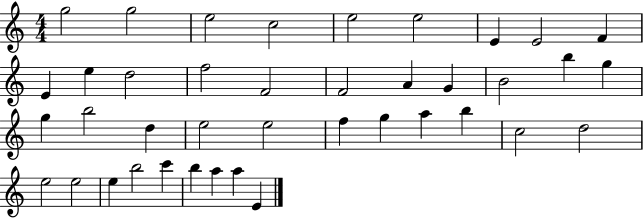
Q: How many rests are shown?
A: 0